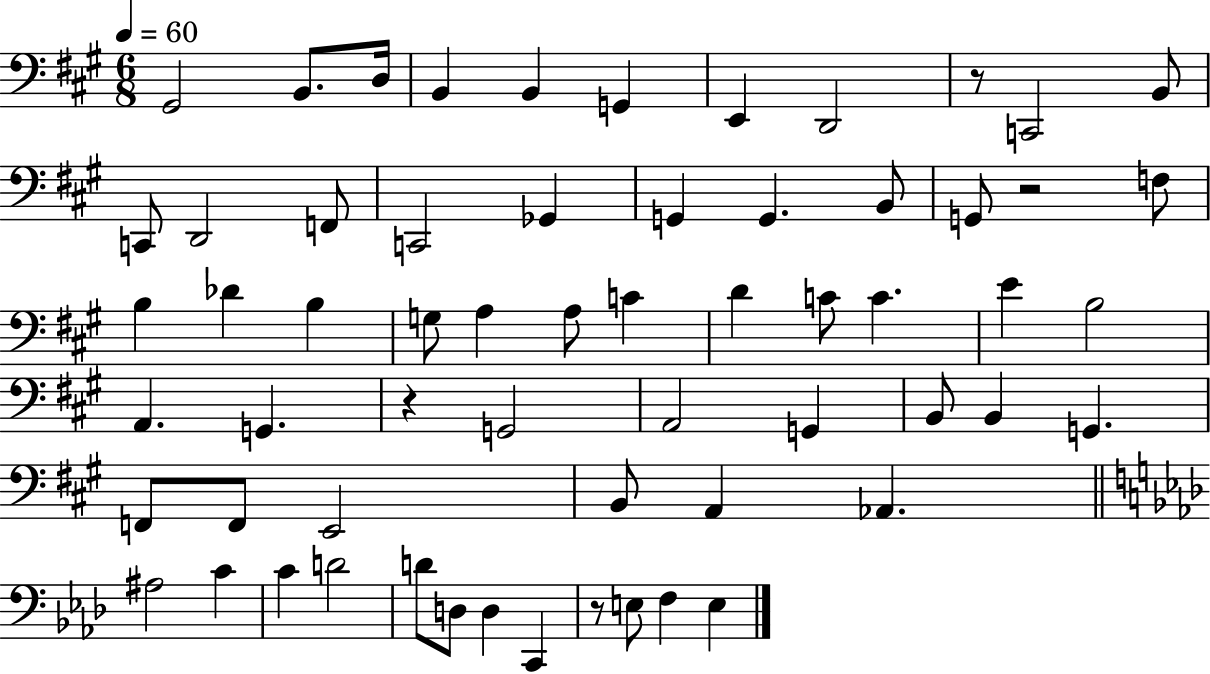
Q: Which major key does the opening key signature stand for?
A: A major